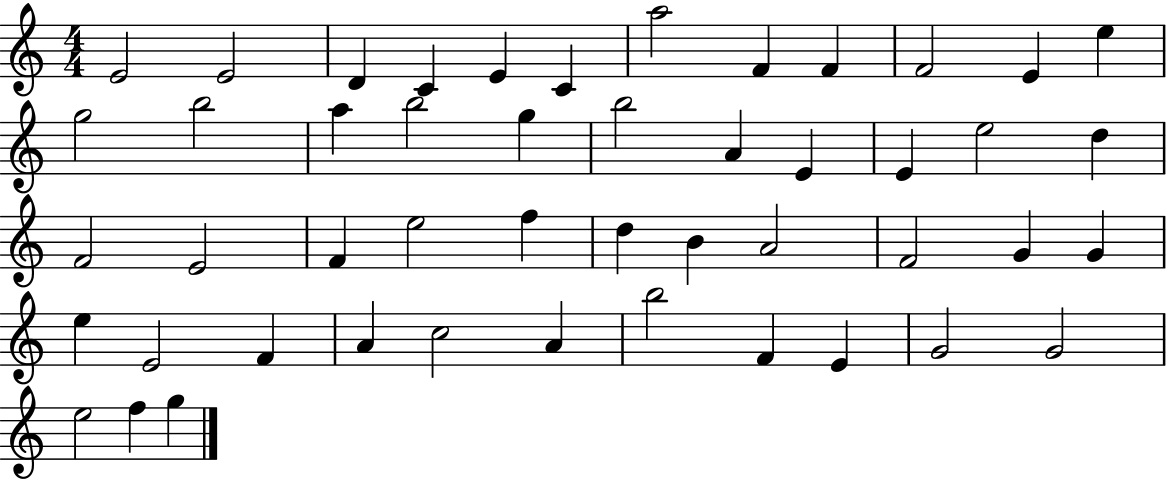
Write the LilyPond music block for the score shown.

{
  \clef treble
  \numericTimeSignature
  \time 4/4
  \key c \major
  e'2 e'2 | d'4 c'4 e'4 c'4 | a''2 f'4 f'4 | f'2 e'4 e''4 | \break g''2 b''2 | a''4 b''2 g''4 | b''2 a'4 e'4 | e'4 e''2 d''4 | \break f'2 e'2 | f'4 e''2 f''4 | d''4 b'4 a'2 | f'2 g'4 g'4 | \break e''4 e'2 f'4 | a'4 c''2 a'4 | b''2 f'4 e'4 | g'2 g'2 | \break e''2 f''4 g''4 | \bar "|."
}